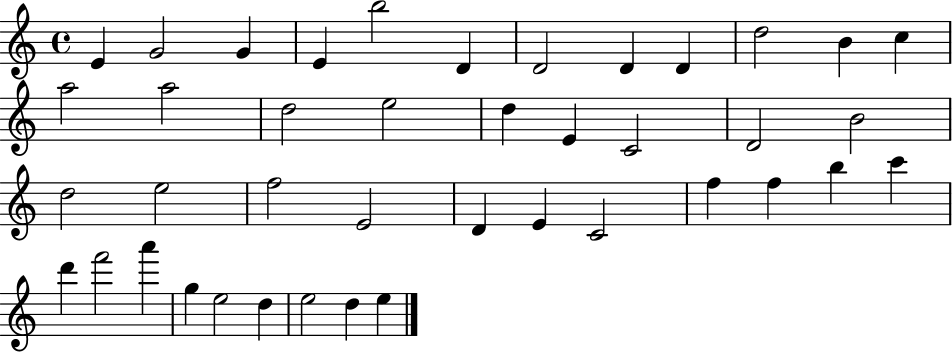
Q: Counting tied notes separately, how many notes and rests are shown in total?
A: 41